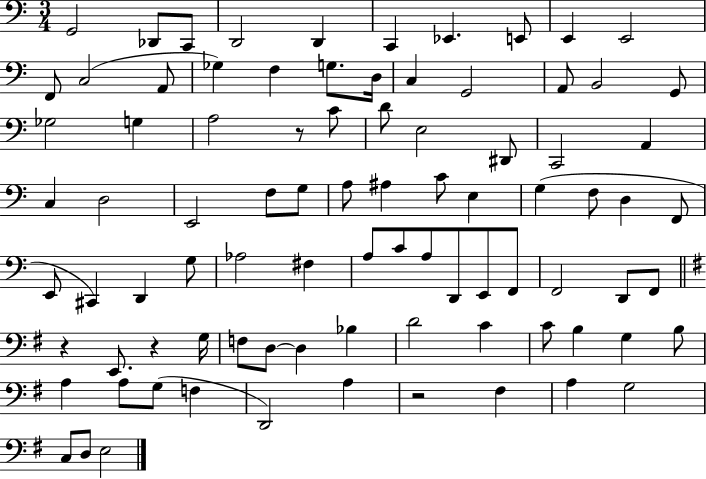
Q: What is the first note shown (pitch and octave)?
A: G2